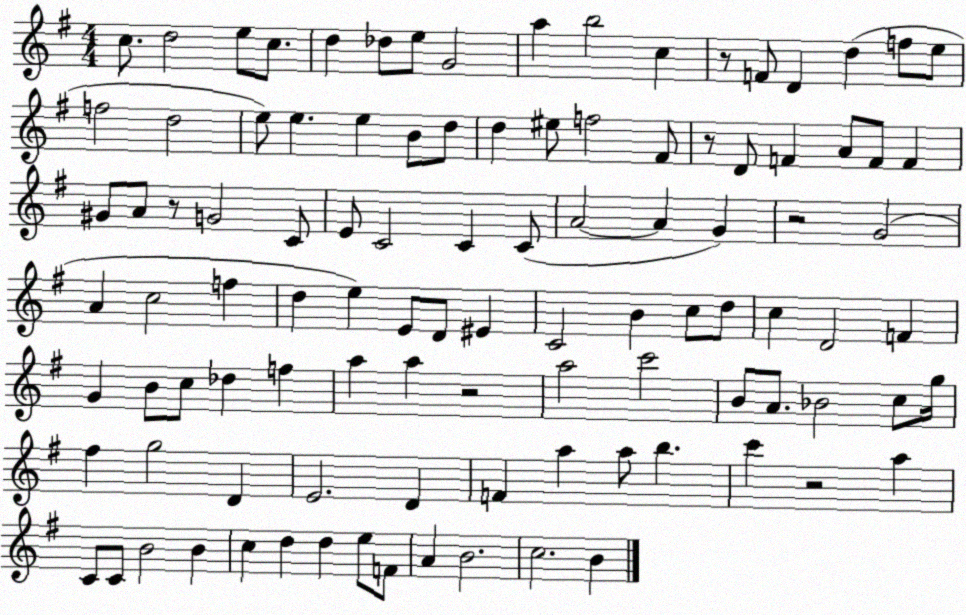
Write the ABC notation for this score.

X:1
T:
M:4/4
L:1/8
K:G
c3/2 d4 e c3/2 | d2 _d e G4 | a2 b4 c2 | z =F D2 (d2 =f e |
=f4 d4 | e) e3 e2 B d | d2 ^e =f4 ^F | z D =F2 A =F =F2 |
^G A z =G4 C | E C4 C2 (C | A4- A2 G2) | z4 (G4 |
A2 c4 =f2 | d2 e2) E D ^E2 | C4 B2 c d | c2 D4 =F2 |
G2 B c _d2 =f2 | a2 a2 z4 | a4 c'4 | B A3/2 _B4 c g/2 |
f2 g4 D2 | E6 D2 | =F2 a2 a b3 | c'2 z4 a2 |
C C B4 B2 | c2 d2 d2 e =F | A2 B6 | c6 B2 |]